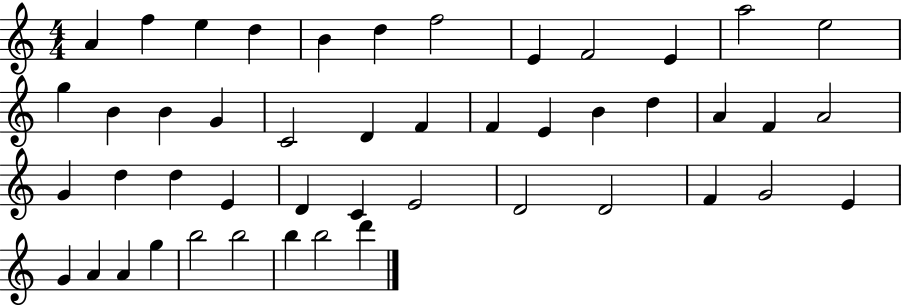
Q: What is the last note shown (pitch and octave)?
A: D6